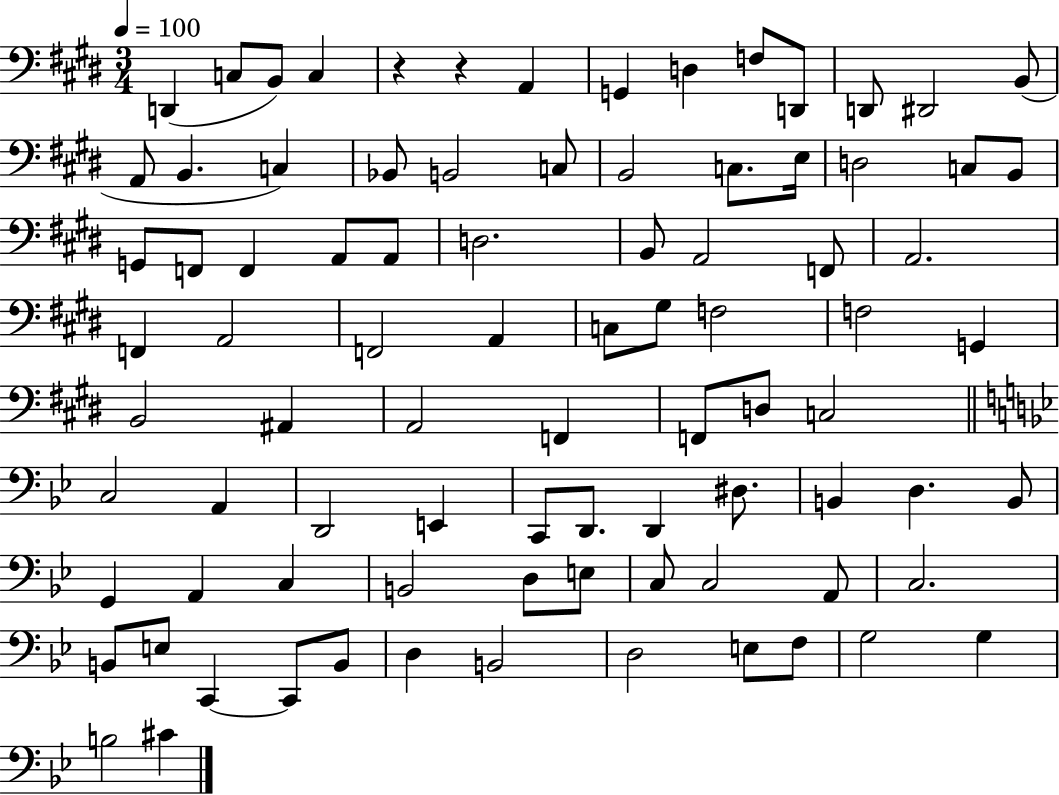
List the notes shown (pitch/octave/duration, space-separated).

D2/q C3/e B2/e C3/q R/q R/q A2/q G2/q D3/q F3/e D2/e D2/e D#2/h B2/e A2/e B2/q. C3/q Bb2/e B2/h C3/e B2/h C3/e. E3/s D3/h C3/e B2/e G2/e F2/e F2/q A2/e A2/e D3/h. B2/e A2/h F2/e A2/h. F2/q A2/h F2/h A2/q C3/e G#3/e F3/h F3/h G2/q B2/h A#2/q A2/h F2/q F2/e D3/e C3/h C3/h A2/q D2/h E2/q C2/e D2/e. D2/q D#3/e. B2/q D3/q. B2/e G2/q A2/q C3/q B2/h D3/e E3/e C3/e C3/h A2/e C3/h. B2/e E3/e C2/q C2/e B2/e D3/q B2/h D3/h E3/e F3/e G3/h G3/q B3/h C#4/q